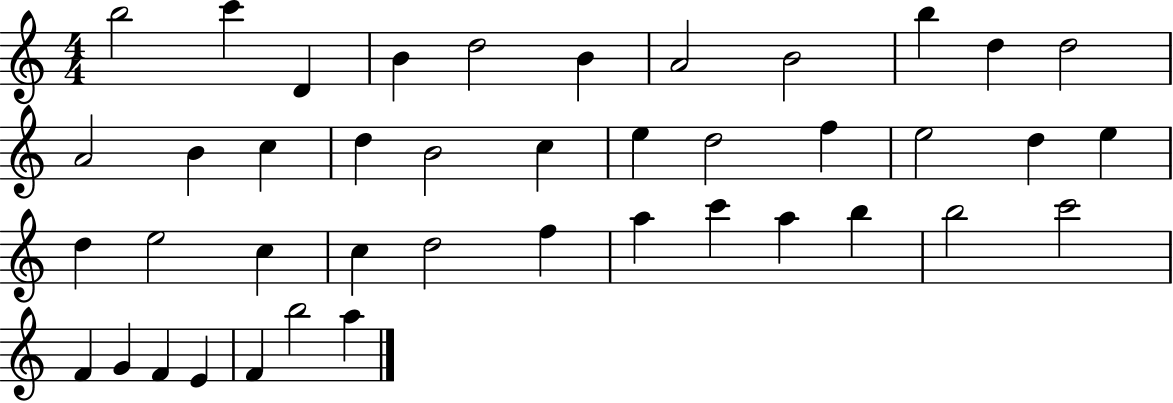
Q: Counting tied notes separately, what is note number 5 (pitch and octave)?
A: D5